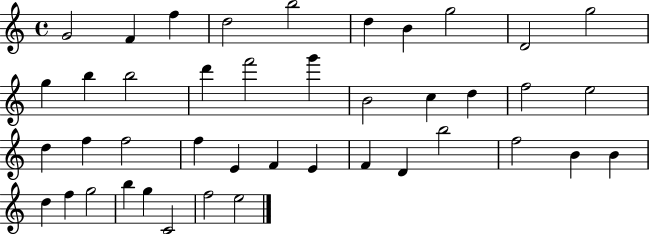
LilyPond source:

{
  \clef treble
  \time 4/4
  \defaultTimeSignature
  \key c \major
  g'2 f'4 f''4 | d''2 b''2 | d''4 b'4 g''2 | d'2 g''2 | \break g''4 b''4 b''2 | d'''4 f'''2 g'''4 | b'2 c''4 d''4 | f''2 e''2 | \break d''4 f''4 f''2 | f''4 e'4 f'4 e'4 | f'4 d'4 b''2 | f''2 b'4 b'4 | \break d''4 f''4 g''2 | b''4 g''4 c'2 | f''2 e''2 | \bar "|."
}